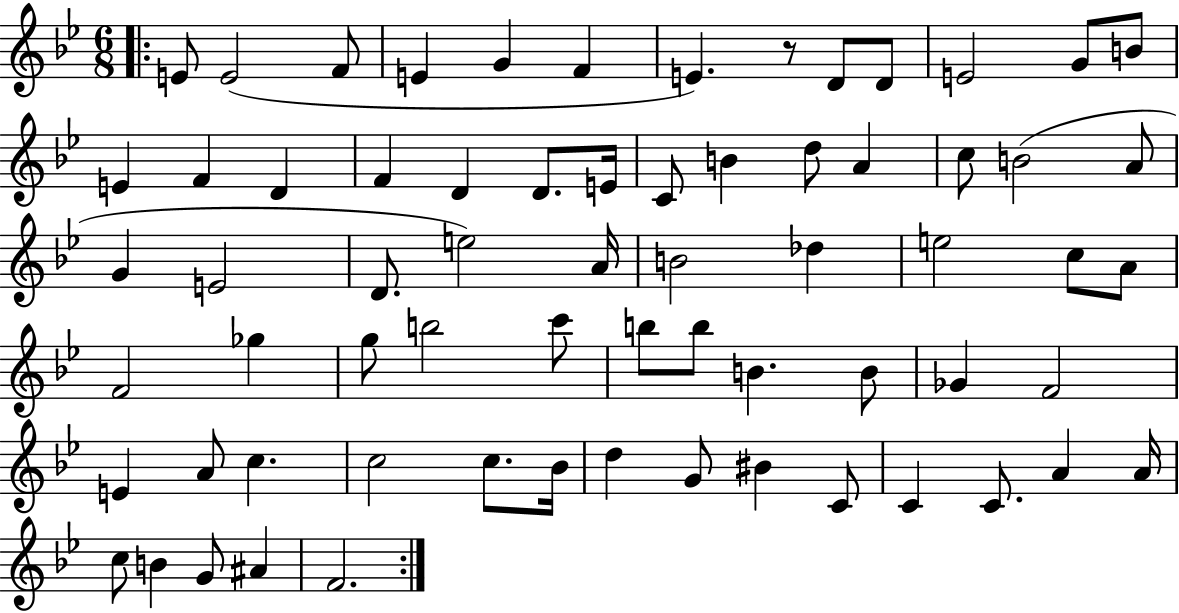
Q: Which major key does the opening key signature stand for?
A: Bb major